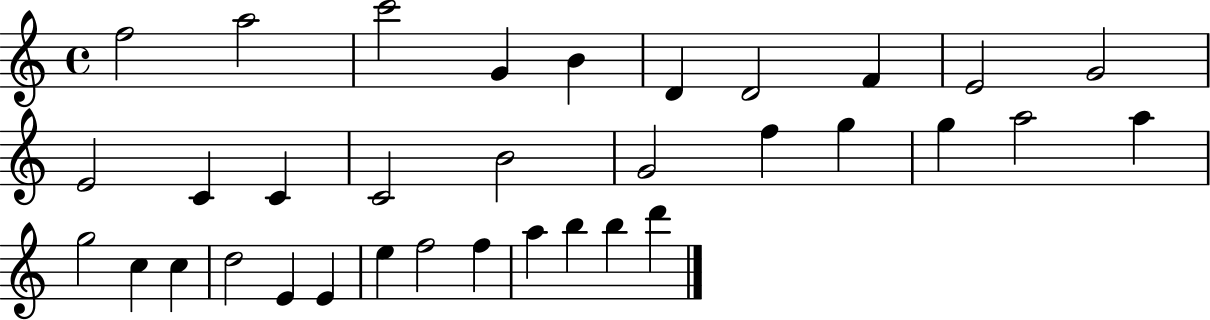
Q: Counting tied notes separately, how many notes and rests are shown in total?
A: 34